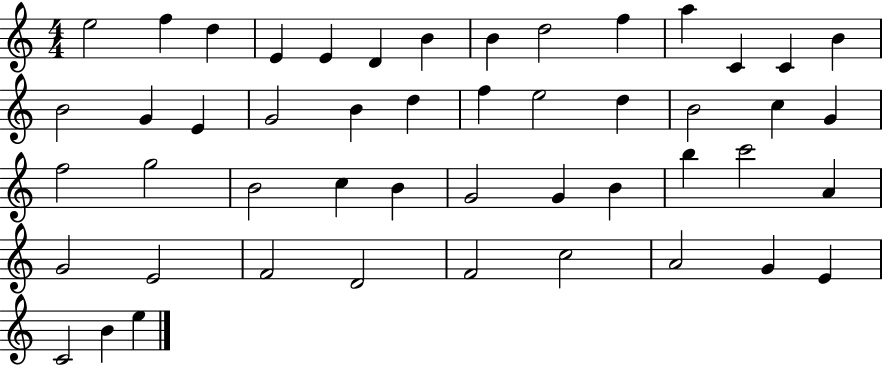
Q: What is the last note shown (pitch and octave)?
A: E5